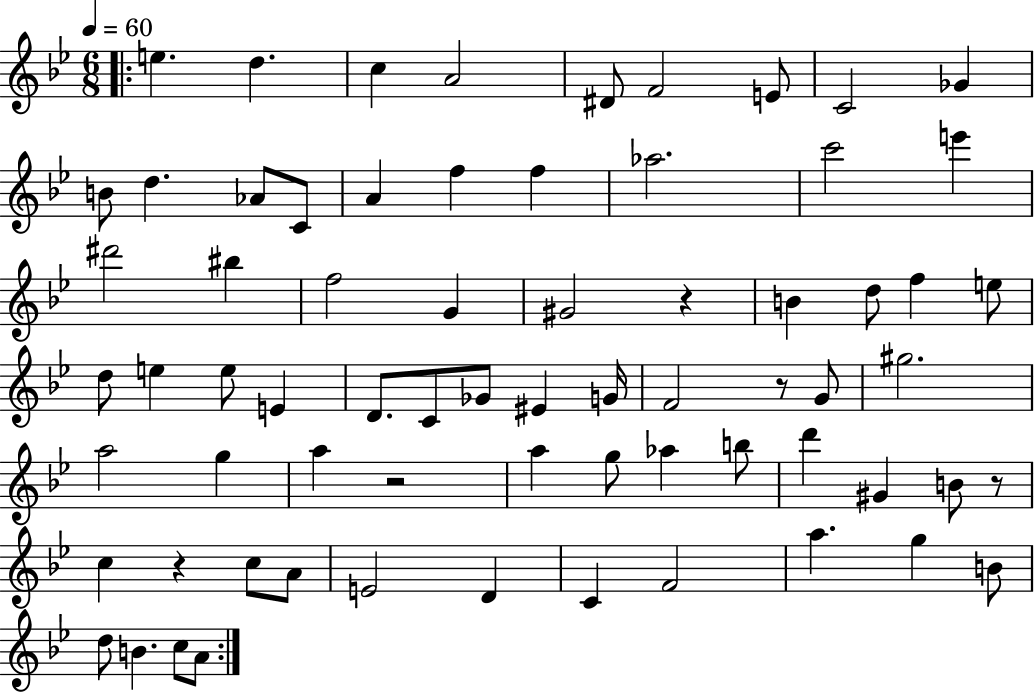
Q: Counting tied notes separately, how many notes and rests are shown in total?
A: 69